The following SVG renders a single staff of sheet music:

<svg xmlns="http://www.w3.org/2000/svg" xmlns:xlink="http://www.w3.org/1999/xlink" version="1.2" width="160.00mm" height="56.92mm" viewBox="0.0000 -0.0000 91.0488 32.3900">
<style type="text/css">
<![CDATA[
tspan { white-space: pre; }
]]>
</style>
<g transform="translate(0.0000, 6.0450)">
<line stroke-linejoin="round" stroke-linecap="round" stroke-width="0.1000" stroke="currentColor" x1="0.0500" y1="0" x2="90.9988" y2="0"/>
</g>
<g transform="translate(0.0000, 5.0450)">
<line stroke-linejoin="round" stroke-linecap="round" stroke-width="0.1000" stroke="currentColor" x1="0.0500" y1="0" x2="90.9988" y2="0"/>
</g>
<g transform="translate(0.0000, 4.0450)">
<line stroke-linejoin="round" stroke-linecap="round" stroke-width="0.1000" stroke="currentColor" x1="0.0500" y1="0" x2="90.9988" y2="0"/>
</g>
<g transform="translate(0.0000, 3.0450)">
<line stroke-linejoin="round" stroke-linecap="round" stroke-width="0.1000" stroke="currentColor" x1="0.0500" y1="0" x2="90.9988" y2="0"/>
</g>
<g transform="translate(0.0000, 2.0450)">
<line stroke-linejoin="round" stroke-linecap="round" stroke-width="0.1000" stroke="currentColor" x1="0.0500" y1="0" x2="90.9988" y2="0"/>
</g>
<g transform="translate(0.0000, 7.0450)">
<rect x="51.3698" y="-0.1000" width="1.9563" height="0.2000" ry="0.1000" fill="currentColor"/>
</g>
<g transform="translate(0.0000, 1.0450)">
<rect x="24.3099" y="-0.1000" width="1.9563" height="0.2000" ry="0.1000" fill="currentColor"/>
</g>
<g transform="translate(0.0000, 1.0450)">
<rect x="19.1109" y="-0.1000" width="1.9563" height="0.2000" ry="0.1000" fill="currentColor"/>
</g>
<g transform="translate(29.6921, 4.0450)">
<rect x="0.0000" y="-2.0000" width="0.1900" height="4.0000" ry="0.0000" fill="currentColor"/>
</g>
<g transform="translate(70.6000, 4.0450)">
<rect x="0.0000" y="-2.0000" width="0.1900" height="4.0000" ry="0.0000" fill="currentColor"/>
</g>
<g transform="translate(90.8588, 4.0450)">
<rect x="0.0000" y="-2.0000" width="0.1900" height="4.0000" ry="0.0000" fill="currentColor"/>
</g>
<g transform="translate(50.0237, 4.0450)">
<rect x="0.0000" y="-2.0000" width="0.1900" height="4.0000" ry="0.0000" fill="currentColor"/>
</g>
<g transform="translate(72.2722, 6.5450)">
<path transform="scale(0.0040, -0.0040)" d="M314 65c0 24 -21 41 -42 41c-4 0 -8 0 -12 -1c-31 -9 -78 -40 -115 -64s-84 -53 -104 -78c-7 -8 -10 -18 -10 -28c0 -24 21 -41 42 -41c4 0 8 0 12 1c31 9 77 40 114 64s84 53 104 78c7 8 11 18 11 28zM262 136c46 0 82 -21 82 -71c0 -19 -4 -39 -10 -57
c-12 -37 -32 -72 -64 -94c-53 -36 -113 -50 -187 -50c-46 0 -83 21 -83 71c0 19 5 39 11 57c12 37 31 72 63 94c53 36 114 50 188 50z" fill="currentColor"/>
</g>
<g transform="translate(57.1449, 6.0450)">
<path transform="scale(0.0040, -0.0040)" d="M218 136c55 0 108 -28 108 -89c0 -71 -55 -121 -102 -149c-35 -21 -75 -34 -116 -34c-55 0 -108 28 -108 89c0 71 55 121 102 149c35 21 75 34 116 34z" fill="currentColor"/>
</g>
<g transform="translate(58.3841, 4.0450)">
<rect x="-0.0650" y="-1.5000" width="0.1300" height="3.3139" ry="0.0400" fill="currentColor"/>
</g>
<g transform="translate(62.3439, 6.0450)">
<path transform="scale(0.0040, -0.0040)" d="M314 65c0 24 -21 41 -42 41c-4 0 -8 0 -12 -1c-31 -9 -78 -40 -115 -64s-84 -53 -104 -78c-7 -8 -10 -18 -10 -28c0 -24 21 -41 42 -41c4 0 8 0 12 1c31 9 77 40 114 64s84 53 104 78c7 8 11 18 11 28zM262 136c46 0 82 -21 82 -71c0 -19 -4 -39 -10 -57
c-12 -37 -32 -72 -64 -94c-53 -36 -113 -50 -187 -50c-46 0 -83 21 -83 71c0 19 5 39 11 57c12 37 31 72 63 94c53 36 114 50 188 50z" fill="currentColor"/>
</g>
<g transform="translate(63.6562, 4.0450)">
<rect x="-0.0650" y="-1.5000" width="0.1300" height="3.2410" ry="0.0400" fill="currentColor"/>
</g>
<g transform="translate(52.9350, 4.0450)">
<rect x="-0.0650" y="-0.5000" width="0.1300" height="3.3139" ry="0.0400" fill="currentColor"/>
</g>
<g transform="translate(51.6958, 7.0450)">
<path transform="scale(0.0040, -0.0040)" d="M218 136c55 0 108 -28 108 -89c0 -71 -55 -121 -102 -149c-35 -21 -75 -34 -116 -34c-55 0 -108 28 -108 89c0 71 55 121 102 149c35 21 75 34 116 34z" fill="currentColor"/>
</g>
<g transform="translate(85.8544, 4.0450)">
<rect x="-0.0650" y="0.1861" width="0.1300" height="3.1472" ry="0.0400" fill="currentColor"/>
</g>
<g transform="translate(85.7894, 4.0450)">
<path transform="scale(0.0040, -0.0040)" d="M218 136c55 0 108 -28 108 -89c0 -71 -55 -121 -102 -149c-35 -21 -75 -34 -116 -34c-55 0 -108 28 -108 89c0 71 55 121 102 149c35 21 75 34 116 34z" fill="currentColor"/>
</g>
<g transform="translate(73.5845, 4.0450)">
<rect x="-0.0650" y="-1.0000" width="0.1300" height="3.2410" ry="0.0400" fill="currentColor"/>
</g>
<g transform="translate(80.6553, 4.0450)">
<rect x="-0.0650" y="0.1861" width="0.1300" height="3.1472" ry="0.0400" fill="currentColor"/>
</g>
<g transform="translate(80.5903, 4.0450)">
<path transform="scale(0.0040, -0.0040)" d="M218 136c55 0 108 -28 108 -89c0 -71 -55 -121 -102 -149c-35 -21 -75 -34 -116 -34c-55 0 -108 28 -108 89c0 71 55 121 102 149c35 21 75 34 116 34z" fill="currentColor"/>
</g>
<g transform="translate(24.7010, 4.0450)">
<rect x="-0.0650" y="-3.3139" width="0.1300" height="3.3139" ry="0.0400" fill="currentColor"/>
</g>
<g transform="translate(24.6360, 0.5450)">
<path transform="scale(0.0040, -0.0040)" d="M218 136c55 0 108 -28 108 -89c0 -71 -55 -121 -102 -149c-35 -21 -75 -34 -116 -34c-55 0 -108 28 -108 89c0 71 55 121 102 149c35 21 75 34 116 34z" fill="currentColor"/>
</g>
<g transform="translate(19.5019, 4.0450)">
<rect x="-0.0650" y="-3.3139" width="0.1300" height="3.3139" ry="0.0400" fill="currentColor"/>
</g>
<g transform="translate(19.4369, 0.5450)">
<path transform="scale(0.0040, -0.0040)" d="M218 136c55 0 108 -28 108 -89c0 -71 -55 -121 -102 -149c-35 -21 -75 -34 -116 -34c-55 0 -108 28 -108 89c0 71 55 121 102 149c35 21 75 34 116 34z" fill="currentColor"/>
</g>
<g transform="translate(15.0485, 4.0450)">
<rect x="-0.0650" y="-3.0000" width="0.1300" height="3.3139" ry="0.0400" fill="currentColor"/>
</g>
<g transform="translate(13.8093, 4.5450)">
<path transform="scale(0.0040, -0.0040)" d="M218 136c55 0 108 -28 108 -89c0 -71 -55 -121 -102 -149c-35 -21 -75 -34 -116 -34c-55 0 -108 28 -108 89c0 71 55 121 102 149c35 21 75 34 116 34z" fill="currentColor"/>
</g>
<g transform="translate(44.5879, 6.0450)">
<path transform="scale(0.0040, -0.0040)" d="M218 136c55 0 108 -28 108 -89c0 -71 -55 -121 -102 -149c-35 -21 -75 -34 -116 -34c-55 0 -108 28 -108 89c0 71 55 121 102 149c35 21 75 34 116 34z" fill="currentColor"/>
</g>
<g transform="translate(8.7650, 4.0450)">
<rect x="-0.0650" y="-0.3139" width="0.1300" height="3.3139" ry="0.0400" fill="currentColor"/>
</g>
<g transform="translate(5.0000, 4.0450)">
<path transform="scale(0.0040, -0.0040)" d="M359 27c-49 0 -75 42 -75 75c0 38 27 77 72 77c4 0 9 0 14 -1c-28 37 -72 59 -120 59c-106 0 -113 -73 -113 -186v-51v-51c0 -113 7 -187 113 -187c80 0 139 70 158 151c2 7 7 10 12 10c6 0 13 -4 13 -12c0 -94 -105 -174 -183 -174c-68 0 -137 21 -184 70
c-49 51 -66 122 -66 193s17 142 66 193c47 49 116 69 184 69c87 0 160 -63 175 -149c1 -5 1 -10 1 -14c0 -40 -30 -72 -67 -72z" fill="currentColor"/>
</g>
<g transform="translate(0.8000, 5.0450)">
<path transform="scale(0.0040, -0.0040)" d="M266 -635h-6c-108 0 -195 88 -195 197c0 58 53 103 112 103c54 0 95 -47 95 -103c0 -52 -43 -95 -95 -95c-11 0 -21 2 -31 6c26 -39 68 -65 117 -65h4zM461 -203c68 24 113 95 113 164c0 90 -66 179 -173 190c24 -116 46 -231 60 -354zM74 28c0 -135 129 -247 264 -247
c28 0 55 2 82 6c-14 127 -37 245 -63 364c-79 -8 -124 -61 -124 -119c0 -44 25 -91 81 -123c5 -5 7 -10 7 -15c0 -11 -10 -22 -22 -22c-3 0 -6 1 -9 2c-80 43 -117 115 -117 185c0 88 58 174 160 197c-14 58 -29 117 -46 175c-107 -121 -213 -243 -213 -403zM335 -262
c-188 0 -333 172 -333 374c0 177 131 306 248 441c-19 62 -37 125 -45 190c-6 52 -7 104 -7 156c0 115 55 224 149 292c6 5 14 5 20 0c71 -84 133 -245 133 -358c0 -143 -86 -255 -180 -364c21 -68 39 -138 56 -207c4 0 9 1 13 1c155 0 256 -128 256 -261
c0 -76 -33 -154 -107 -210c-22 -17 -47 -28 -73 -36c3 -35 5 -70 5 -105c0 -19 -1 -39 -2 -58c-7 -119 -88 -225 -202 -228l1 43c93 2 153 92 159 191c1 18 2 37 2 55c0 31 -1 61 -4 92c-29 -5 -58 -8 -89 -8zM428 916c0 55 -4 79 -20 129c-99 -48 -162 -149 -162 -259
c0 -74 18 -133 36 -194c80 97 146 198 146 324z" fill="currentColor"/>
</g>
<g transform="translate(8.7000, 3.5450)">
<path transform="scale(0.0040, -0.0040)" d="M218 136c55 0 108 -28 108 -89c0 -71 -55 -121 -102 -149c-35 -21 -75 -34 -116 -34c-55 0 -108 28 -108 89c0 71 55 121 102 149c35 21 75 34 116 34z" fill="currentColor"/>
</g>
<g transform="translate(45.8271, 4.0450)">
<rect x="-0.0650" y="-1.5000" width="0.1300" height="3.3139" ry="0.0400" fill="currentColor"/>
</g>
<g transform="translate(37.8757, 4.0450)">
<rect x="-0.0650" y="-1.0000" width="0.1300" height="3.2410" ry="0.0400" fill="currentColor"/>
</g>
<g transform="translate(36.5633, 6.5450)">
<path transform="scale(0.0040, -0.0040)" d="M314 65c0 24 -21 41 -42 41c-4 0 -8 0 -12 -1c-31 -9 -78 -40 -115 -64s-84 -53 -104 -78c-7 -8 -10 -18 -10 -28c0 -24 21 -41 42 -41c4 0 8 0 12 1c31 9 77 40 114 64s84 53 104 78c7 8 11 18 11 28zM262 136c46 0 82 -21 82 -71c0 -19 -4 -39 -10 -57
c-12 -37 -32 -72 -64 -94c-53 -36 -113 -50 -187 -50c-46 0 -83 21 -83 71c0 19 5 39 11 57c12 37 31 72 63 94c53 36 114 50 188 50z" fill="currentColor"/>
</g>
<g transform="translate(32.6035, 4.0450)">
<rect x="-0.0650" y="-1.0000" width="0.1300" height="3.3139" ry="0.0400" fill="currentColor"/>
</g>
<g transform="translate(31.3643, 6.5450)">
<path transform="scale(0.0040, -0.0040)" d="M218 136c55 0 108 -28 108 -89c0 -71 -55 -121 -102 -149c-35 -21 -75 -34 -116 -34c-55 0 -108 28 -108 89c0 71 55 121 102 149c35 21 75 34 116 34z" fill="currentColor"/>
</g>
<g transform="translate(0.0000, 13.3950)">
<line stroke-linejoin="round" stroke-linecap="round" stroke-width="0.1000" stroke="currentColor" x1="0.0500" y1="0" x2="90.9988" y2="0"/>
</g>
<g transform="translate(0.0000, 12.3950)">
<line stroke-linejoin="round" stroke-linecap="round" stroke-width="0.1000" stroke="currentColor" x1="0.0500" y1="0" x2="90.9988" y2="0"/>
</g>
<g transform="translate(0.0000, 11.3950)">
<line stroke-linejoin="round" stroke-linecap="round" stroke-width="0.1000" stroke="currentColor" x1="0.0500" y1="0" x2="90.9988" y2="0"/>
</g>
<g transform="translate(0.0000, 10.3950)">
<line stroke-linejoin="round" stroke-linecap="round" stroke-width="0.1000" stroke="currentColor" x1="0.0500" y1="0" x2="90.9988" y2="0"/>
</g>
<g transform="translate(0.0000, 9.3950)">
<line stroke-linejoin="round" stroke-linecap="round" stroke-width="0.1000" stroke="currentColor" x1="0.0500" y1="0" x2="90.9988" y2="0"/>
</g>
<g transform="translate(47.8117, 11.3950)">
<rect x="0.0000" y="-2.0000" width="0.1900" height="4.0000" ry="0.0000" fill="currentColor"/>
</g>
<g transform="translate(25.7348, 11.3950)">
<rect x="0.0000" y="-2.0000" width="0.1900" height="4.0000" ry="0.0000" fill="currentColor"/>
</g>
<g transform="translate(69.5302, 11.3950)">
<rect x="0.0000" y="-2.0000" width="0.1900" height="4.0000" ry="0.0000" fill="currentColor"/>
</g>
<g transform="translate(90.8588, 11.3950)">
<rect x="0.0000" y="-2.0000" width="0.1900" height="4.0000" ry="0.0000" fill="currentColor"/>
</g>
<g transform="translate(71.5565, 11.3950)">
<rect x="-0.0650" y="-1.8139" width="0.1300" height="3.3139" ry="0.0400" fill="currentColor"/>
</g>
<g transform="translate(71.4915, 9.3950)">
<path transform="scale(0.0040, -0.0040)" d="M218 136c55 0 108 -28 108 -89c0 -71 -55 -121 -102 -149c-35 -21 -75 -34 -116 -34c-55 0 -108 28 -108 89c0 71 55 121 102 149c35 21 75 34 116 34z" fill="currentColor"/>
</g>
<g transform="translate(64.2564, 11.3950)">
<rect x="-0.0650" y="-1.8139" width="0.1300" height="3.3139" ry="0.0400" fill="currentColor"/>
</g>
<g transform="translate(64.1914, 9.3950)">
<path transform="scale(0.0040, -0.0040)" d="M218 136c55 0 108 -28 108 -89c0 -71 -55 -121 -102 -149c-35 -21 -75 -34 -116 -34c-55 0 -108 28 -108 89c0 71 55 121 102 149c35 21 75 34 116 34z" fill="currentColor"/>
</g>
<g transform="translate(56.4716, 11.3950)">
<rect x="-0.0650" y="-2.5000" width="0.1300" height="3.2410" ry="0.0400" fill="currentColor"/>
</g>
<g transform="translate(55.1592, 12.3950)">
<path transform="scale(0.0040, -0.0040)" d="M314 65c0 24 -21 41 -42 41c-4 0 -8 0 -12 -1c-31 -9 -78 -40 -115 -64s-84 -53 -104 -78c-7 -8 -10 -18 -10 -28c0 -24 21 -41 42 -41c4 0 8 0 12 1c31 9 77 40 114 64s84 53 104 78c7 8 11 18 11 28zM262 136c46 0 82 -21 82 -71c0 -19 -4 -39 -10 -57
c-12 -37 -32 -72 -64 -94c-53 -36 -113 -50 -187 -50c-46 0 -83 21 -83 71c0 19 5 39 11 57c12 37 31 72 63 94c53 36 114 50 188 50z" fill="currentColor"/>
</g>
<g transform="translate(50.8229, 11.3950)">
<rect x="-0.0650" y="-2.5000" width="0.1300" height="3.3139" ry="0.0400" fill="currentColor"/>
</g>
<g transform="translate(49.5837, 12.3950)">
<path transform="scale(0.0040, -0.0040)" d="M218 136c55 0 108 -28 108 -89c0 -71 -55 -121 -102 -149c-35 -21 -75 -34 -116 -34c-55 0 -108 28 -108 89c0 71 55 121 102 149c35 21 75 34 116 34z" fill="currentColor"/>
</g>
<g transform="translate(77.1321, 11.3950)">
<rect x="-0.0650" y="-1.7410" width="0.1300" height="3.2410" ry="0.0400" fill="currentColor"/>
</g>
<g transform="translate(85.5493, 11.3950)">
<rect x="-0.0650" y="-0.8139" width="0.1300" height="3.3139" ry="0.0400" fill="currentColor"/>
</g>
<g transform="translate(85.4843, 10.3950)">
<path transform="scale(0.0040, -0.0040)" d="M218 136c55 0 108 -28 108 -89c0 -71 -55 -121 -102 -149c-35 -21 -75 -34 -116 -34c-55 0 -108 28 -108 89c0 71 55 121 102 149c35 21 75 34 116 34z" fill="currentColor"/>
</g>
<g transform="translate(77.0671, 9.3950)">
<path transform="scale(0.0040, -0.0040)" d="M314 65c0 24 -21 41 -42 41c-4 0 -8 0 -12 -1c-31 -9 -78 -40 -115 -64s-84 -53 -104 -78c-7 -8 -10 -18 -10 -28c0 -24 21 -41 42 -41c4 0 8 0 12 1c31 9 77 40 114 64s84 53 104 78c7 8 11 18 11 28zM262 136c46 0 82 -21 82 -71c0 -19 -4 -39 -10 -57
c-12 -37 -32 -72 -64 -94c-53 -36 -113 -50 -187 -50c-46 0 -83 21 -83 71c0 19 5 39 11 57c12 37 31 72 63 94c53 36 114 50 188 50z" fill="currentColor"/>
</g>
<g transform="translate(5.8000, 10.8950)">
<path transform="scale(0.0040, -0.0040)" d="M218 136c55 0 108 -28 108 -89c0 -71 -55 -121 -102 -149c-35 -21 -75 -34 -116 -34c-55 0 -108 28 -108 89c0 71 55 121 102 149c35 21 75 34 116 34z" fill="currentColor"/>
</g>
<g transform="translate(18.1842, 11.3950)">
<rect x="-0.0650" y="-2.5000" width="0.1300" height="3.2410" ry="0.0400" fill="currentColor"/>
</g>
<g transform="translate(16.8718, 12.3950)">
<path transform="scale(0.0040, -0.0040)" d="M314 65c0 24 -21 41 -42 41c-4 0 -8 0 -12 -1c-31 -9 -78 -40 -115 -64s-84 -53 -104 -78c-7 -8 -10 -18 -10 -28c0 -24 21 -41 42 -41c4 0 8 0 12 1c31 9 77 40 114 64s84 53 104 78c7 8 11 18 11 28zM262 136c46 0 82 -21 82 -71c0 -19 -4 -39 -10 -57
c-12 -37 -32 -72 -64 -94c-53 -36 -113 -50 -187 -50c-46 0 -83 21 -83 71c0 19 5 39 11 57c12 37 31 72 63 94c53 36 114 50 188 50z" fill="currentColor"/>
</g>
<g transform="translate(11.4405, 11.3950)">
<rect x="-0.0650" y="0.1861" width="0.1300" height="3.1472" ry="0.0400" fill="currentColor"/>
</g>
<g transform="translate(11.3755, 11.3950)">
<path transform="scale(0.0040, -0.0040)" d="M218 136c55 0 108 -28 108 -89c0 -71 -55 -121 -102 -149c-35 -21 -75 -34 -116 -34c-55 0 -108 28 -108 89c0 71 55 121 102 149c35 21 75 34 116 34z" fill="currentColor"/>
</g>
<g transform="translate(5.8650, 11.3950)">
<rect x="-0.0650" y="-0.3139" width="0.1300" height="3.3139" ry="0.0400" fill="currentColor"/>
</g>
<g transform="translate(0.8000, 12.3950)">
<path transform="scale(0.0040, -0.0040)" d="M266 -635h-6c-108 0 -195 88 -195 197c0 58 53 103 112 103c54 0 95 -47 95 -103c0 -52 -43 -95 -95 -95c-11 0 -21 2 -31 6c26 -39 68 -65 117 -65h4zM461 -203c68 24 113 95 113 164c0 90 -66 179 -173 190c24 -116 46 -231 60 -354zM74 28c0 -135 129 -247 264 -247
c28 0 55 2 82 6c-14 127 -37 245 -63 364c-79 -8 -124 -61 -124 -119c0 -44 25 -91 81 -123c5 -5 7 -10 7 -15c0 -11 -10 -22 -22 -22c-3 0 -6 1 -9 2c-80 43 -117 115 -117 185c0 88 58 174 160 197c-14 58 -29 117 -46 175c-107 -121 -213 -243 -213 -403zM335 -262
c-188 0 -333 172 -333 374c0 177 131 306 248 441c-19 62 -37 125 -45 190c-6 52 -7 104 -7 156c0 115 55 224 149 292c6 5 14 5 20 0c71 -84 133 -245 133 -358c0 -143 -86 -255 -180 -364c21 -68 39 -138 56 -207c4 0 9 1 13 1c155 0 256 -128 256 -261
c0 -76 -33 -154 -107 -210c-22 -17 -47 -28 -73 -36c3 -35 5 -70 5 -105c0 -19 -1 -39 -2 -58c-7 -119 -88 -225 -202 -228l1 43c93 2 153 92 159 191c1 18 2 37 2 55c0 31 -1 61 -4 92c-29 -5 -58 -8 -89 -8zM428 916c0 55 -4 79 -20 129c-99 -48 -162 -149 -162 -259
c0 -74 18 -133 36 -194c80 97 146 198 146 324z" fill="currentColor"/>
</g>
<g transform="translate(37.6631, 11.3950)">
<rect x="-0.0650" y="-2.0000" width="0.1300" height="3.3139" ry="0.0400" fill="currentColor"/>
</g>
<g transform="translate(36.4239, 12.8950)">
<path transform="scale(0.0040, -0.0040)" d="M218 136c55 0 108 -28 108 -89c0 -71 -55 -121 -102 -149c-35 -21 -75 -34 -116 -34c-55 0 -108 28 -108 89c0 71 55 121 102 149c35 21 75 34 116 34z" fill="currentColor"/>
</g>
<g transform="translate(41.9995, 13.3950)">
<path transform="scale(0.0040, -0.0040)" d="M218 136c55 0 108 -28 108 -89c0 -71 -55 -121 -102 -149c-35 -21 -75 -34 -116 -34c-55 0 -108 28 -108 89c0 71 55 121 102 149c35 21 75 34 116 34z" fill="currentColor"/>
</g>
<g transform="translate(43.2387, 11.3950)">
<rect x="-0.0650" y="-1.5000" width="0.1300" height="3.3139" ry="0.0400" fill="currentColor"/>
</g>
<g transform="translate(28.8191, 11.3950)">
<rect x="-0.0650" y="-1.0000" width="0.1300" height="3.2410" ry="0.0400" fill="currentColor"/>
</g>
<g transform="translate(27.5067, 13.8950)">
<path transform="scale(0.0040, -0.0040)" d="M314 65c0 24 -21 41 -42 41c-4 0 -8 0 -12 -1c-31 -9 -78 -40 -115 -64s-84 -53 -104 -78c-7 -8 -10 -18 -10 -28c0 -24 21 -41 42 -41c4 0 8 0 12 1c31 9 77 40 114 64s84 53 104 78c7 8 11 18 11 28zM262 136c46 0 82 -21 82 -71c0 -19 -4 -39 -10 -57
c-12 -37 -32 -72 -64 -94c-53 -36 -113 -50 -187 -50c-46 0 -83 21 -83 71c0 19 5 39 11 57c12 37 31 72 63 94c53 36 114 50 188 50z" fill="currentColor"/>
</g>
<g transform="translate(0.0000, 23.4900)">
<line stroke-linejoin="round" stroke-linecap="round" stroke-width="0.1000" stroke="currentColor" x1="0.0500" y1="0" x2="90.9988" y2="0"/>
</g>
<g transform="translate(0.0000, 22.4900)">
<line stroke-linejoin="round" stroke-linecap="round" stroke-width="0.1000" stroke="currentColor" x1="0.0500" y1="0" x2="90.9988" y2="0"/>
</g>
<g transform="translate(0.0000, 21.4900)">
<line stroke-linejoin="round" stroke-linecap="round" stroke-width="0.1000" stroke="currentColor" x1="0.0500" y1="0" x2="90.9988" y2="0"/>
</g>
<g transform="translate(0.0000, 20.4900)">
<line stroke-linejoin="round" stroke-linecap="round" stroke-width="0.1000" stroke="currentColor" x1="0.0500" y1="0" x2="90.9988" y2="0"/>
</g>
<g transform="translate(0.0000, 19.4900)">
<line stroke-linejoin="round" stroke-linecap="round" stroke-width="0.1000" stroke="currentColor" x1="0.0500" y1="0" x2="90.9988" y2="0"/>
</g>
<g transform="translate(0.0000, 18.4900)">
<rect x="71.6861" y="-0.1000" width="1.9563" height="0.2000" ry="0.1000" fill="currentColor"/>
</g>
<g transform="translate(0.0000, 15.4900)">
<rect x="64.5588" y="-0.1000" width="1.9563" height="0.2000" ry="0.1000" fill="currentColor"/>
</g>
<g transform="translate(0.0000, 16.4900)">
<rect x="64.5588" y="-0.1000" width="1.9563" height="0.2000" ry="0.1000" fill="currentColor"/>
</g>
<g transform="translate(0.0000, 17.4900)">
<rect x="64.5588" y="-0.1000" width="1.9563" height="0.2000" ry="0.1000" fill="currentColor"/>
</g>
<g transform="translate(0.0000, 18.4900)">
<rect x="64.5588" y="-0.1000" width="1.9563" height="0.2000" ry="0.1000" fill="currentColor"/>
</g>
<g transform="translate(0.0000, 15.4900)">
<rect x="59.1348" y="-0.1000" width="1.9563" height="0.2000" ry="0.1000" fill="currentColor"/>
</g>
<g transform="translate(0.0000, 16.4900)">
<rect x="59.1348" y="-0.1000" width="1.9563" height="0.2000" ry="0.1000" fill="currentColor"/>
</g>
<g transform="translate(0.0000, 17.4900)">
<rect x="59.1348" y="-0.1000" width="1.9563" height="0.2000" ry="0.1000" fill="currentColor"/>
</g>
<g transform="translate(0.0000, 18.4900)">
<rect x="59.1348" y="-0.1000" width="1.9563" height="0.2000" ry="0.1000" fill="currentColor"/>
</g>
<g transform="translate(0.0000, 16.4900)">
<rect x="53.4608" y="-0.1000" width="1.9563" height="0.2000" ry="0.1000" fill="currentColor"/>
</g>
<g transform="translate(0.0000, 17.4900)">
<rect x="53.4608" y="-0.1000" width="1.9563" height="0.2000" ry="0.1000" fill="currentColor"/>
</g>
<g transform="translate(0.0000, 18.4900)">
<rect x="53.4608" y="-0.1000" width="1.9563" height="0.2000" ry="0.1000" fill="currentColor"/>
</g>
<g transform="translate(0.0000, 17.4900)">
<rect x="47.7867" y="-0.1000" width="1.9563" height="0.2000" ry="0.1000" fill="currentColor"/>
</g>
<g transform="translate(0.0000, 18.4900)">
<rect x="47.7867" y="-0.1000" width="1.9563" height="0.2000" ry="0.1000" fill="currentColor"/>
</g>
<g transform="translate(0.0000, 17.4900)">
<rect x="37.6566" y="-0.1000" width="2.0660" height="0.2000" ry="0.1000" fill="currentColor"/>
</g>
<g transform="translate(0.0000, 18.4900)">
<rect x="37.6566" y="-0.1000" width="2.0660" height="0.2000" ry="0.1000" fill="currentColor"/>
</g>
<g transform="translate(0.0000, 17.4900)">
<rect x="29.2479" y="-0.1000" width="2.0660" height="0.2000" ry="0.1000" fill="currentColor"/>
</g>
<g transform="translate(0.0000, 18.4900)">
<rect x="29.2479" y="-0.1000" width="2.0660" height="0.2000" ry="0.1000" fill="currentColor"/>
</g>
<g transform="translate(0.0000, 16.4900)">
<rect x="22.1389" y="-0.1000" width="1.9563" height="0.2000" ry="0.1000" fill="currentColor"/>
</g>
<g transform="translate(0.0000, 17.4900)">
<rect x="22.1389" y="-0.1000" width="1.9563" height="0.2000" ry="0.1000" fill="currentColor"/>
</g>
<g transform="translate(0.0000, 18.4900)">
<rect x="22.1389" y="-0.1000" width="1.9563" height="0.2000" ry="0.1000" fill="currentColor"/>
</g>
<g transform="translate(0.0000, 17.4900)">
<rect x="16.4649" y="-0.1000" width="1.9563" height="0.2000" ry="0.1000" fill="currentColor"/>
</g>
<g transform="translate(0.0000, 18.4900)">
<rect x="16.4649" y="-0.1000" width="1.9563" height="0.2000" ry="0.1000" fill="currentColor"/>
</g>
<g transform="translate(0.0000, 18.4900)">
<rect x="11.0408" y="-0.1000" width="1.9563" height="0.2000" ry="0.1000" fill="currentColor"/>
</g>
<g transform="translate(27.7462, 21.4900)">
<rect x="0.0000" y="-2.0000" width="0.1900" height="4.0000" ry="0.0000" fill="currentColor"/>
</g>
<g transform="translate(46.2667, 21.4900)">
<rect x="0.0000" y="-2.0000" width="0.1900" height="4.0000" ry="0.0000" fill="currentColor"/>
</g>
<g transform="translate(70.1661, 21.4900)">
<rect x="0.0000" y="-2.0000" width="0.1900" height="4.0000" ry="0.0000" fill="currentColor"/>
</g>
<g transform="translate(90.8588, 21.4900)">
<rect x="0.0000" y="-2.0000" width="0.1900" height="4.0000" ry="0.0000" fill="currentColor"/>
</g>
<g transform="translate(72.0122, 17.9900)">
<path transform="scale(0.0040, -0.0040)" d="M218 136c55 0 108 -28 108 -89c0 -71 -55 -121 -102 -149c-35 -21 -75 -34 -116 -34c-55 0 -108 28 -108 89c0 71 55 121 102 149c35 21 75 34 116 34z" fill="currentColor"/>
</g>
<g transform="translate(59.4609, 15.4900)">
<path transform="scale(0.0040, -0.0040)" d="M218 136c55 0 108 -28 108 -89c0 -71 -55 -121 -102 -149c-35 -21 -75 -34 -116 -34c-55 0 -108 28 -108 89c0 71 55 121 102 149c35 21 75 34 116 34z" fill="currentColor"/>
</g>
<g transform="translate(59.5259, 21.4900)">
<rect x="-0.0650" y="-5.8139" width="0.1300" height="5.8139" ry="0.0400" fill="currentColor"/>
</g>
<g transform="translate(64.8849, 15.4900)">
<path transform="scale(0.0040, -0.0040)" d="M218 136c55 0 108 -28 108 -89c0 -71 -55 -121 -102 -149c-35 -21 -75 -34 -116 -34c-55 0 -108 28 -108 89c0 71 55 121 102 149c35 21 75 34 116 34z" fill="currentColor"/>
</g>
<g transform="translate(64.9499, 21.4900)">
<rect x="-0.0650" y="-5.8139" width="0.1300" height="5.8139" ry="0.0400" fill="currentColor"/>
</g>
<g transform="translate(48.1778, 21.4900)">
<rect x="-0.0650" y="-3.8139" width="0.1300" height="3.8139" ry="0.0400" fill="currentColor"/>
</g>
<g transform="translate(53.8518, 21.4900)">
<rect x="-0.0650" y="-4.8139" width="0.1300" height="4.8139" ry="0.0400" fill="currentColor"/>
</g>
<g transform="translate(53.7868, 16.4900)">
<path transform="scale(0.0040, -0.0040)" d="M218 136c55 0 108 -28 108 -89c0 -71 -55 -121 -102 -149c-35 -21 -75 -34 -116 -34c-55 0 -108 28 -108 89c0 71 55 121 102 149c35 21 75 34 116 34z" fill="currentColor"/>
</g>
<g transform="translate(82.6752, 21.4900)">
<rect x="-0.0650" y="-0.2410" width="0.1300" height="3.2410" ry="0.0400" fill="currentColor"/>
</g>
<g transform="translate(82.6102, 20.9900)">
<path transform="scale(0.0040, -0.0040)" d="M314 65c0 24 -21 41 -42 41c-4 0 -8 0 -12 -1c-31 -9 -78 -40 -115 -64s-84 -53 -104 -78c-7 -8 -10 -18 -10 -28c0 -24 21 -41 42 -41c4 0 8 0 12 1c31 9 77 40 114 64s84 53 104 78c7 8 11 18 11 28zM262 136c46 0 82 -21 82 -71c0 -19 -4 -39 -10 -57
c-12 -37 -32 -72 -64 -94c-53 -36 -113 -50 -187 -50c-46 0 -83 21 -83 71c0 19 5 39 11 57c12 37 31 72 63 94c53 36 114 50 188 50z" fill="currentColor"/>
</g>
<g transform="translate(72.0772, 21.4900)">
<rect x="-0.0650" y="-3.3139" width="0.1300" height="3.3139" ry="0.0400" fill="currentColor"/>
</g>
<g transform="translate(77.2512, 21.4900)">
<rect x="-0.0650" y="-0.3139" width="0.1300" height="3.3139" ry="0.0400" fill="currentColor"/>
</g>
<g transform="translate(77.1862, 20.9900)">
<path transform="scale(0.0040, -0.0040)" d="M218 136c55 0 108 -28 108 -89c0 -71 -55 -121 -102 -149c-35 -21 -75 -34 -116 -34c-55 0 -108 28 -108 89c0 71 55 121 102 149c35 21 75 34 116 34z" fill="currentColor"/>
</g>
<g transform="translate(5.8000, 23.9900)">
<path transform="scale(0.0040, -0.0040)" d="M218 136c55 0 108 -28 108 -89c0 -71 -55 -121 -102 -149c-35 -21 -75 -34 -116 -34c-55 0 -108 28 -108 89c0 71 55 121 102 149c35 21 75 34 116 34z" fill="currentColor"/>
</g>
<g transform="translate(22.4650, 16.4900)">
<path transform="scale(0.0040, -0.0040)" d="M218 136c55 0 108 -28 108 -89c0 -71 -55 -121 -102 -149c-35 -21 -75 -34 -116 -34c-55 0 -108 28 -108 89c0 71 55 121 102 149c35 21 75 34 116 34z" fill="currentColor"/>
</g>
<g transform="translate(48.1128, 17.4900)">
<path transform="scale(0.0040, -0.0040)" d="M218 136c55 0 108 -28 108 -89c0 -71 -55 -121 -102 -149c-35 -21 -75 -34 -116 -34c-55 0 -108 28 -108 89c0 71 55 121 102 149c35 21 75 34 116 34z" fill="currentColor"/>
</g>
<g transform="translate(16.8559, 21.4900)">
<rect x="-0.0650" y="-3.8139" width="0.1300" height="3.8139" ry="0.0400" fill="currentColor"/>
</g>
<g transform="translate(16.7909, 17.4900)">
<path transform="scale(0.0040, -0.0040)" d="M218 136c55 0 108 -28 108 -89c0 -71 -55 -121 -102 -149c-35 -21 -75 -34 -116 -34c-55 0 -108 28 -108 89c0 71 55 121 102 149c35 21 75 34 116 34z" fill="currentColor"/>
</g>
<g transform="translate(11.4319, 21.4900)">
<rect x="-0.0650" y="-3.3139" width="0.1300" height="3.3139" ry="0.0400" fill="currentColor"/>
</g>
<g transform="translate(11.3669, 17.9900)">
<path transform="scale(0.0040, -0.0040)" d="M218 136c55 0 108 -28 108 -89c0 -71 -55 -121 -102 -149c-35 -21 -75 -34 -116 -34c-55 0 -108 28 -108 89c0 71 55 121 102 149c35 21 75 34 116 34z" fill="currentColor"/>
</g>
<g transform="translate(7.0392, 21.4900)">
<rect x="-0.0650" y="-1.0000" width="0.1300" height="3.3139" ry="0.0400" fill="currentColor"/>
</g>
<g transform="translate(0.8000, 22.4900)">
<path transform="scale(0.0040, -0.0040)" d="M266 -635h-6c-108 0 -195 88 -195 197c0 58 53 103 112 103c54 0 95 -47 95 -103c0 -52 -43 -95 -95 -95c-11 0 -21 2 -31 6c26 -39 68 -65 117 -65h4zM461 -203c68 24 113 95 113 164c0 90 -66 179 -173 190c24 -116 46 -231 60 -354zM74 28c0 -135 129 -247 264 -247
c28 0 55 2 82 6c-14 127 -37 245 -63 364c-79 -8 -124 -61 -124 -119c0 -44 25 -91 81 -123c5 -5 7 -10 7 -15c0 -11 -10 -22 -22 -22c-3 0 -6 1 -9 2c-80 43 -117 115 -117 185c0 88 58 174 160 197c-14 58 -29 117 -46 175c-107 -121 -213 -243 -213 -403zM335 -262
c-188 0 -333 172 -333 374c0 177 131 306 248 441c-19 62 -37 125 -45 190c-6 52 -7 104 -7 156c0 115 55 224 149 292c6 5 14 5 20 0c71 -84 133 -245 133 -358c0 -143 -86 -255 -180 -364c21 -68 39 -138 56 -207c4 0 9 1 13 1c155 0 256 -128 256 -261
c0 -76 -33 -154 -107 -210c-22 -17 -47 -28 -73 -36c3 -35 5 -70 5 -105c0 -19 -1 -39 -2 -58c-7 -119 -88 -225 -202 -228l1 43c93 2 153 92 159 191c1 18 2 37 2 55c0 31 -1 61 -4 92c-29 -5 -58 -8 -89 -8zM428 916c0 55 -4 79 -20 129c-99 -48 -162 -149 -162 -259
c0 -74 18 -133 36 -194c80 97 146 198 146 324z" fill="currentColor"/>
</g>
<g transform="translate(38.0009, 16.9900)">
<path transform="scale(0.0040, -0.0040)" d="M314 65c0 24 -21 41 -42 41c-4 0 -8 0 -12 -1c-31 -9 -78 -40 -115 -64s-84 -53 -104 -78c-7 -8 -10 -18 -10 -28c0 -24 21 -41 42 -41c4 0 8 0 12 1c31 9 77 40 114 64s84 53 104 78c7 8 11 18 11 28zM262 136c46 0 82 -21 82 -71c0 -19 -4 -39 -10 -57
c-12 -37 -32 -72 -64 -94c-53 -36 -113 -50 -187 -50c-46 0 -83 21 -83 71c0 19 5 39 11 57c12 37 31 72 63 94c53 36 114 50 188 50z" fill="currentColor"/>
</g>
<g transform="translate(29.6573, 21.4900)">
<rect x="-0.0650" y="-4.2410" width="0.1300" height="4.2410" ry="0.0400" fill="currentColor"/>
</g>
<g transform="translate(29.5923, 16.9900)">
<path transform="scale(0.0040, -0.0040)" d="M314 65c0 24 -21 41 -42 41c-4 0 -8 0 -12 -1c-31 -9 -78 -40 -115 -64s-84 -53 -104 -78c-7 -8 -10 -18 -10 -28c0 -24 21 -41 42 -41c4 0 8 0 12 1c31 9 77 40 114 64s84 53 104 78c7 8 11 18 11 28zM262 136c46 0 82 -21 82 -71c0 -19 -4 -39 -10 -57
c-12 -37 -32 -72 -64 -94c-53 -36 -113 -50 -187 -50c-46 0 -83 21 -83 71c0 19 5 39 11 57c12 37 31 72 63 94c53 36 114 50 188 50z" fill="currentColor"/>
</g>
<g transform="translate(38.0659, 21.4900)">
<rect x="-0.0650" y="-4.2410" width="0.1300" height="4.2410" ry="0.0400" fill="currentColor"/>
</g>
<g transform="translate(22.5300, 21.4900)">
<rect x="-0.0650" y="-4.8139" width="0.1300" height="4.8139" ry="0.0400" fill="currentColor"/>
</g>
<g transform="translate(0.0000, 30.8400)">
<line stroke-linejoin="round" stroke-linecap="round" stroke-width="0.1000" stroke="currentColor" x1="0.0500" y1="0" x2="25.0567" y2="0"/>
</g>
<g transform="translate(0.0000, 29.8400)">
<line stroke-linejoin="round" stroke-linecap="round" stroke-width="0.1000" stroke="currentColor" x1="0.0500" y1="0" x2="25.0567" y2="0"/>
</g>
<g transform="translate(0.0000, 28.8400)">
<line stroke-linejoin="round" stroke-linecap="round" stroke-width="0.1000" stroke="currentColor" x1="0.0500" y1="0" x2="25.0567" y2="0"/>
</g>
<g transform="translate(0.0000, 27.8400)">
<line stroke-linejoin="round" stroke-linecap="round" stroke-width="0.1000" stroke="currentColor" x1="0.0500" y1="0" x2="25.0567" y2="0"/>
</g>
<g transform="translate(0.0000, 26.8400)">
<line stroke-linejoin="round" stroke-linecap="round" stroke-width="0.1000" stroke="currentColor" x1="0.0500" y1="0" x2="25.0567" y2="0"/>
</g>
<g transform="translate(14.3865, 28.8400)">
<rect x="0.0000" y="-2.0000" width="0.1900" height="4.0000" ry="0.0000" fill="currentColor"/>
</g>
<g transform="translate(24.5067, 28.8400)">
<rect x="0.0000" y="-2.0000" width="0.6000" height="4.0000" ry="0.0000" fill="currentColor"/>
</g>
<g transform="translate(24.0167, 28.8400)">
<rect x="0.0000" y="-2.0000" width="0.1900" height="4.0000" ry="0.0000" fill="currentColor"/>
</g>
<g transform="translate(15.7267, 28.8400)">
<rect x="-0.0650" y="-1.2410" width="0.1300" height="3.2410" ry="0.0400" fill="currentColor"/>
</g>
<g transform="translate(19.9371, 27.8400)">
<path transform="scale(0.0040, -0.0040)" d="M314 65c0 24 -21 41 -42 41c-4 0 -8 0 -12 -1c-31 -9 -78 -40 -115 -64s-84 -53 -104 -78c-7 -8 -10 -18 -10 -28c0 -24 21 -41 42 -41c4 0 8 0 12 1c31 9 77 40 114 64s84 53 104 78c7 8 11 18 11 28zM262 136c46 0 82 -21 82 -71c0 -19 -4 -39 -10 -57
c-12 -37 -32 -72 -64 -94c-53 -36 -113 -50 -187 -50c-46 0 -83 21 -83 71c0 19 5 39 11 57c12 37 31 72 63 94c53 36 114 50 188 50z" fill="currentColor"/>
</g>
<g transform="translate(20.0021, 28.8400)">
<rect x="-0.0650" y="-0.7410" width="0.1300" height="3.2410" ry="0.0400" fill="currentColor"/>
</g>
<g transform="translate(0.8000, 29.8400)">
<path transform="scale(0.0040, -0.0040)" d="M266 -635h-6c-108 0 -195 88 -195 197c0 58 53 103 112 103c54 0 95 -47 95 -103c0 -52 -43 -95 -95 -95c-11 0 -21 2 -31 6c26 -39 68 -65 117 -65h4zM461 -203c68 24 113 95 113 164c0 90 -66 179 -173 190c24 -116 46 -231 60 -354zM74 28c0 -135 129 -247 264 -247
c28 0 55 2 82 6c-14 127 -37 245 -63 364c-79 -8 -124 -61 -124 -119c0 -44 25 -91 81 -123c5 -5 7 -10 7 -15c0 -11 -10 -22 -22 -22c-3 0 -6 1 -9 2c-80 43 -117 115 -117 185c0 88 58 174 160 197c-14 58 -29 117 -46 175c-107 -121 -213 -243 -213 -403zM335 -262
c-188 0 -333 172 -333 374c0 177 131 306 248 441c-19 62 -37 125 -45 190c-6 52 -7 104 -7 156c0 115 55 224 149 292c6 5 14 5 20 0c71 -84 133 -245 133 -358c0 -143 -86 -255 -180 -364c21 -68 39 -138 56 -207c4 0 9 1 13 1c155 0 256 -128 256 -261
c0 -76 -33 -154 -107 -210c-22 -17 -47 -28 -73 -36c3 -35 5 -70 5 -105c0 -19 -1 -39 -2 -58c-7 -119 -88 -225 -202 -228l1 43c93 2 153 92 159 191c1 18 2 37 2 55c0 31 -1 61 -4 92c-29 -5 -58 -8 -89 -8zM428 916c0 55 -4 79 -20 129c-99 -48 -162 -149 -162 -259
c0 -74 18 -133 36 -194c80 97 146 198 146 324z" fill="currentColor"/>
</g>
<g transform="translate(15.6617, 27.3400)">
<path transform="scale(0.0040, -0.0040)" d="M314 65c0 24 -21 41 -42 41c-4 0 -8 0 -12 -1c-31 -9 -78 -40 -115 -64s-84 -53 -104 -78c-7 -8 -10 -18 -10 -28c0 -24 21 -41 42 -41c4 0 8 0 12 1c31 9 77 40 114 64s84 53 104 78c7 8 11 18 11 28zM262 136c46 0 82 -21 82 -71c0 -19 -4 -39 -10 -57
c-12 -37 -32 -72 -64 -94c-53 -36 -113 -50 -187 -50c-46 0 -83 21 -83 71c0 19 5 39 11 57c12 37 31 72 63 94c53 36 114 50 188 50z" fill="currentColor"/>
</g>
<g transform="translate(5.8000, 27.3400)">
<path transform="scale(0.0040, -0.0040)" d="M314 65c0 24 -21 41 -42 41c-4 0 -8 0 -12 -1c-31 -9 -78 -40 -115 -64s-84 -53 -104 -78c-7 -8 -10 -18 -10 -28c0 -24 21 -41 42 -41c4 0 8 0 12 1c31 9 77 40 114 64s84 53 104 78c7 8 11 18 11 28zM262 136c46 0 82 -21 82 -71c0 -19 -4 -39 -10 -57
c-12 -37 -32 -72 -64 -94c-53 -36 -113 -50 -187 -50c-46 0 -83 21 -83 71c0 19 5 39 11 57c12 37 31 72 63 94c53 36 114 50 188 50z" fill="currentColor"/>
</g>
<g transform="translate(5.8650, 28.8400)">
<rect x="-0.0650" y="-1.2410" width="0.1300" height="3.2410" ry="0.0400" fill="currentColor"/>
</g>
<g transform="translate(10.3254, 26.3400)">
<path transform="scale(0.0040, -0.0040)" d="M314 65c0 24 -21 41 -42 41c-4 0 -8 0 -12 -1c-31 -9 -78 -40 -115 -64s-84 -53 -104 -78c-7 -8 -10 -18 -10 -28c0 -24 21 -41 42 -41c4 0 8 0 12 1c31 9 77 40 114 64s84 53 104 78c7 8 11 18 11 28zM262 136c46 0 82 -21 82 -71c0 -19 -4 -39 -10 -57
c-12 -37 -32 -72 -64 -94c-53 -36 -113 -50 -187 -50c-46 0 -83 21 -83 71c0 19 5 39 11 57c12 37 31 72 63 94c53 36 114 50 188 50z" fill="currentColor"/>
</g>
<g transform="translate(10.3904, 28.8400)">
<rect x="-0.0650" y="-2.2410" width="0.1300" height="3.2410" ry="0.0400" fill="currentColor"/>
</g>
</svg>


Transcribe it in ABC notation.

X:1
T:
M:C
L:1/8
K:C
c2 A2 b2 b2 | D2 D4 E2 | C2 E2 E4 | D4 B2 B2 |
c2 B2 G4 | D4 F2 E2 | G2 G4 f2 | f2 f4 d2 |
D2 b2 c'2 e'2 | d'4 d'4 | c'2 e'2 g'2 g'2 | b2 c2 c4 |
e4 g4 | e4 d4 |]